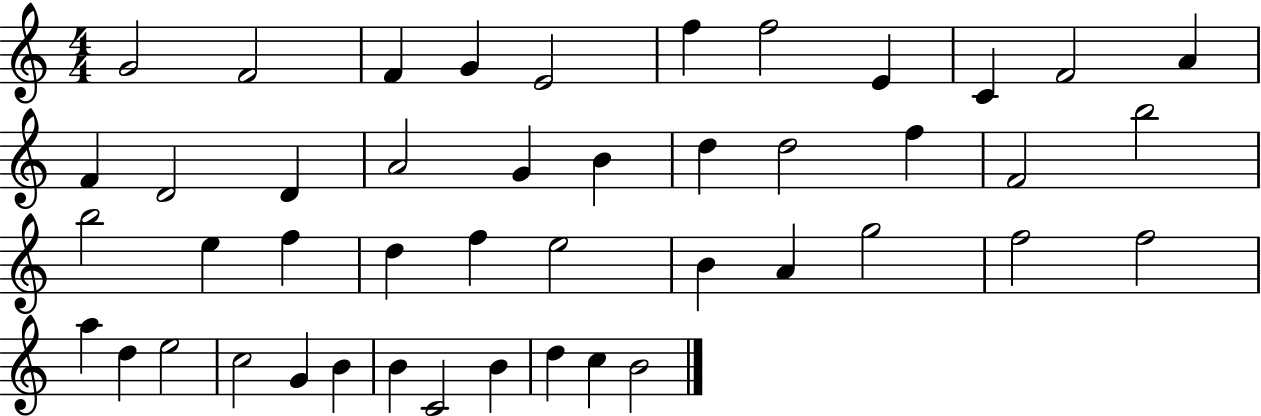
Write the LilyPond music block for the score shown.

{
  \clef treble
  \numericTimeSignature
  \time 4/4
  \key c \major
  g'2 f'2 | f'4 g'4 e'2 | f''4 f''2 e'4 | c'4 f'2 a'4 | \break f'4 d'2 d'4 | a'2 g'4 b'4 | d''4 d''2 f''4 | f'2 b''2 | \break b''2 e''4 f''4 | d''4 f''4 e''2 | b'4 a'4 g''2 | f''2 f''2 | \break a''4 d''4 e''2 | c''2 g'4 b'4 | b'4 c'2 b'4 | d''4 c''4 b'2 | \break \bar "|."
}